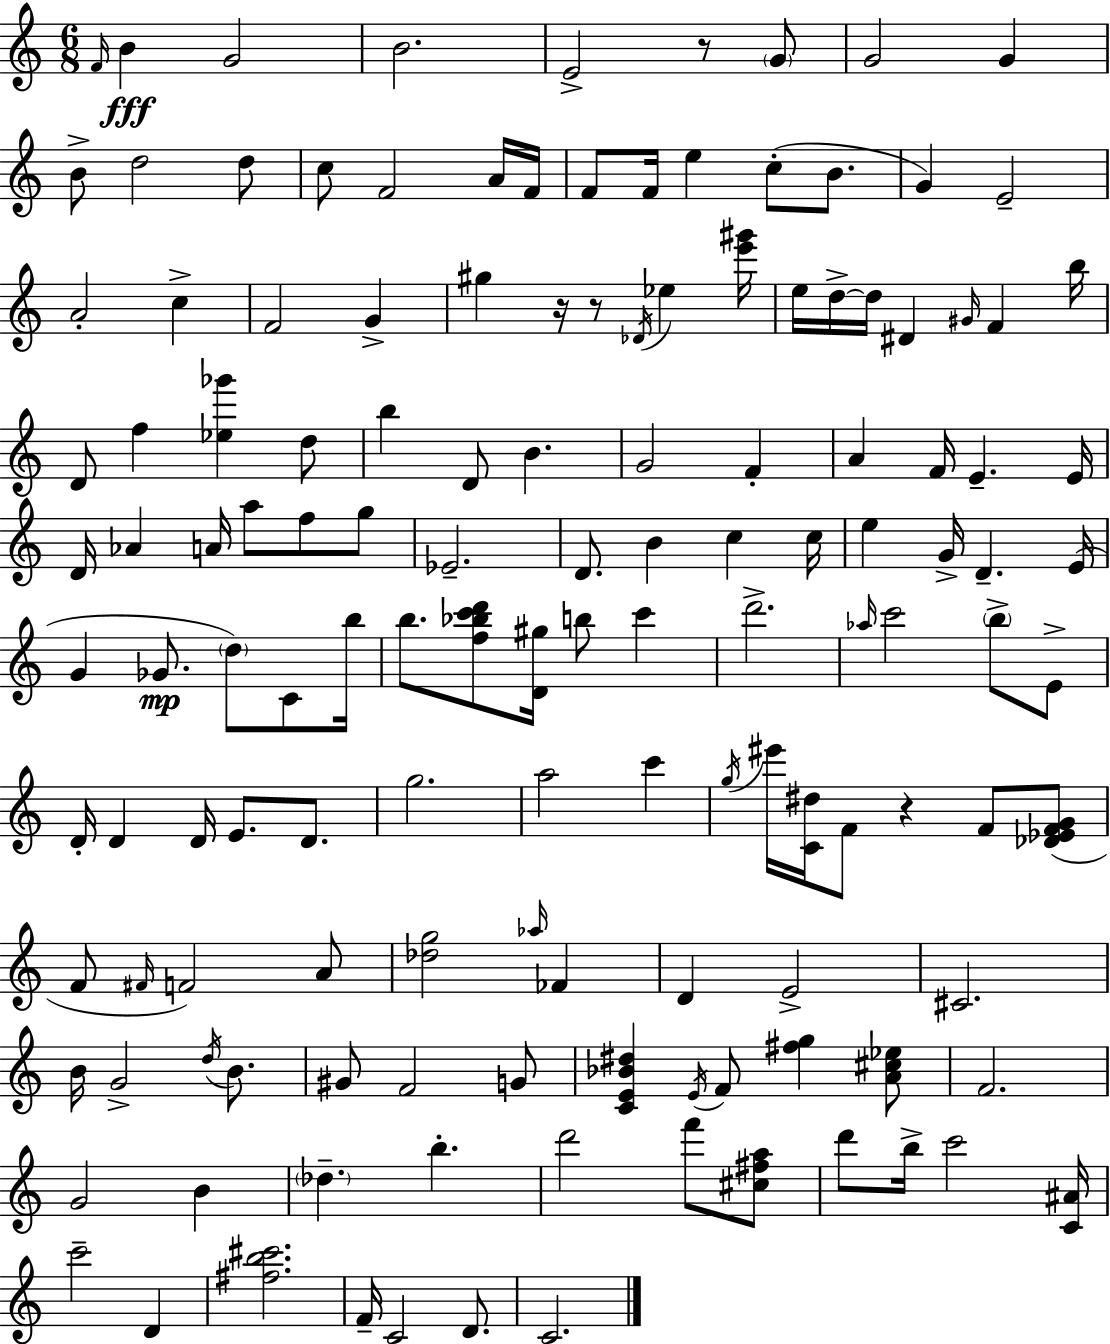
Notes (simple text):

{F4/s} B4/q G4/h B4/h. E4/h R/e G4/e G4/h G4/q B4/e D5/h D5/e C5/e F4/h A4/s F4/s F4/e F4/s E5/q C5/e B4/e. G4/q E4/h A4/h C5/q F4/h G4/q G#5/q R/s R/e {Db4/s} Eb5/q [E6,G#6]/s E5/s D5/s D5/s D#4/q {G#4/s} F4/q B5/s D4/e F5/q [Eb5,Gb6]/q D5/e B5/q D4/e B4/q. G4/h F4/q A4/q F4/s E4/q. E4/s D4/s Ab4/q A4/s A5/e F5/e G5/e Eb4/h. D4/e. B4/q C5/q C5/s E5/q G4/s D4/q. E4/s G4/q Gb4/e. D5/e C4/e B5/s B5/e. [F5,Bb5,C6,D6]/e [D4,G#5]/s B5/e C6/q D6/h. {Ab5/s} C6/h B5/e E4/e D4/s D4/q D4/s E4/e. D4/e. G5/h. A5/h C6/q {G5/s} E#6/s [C4,D#5]/s F4/e R/q F4/e [Db4,Eb4,F4,G4]/e F4/e {F#4/s} F4/h A4/e [Db5,G5]/h {Ab5/s} Fb4/q D4/q E4/h C#4/h. B4/s G4/h {D5/s} B4/e. G#4/e F4/h G4/e [C4,E4,Bb4,D#5]/q {E4/s} F4/e [F#5,G5]/q [A4,C#5,Eb5]/e F4/h. G4/h B4/q Db5/q. B5/q. D6/h F6/e [C#5,F#5,A5]/e D6/e B5/s C6/h [C4,A#4]/s C6/h D4/q [F#5,B5,C#6]/h. F4/s C4/h D4/e. C4/h.